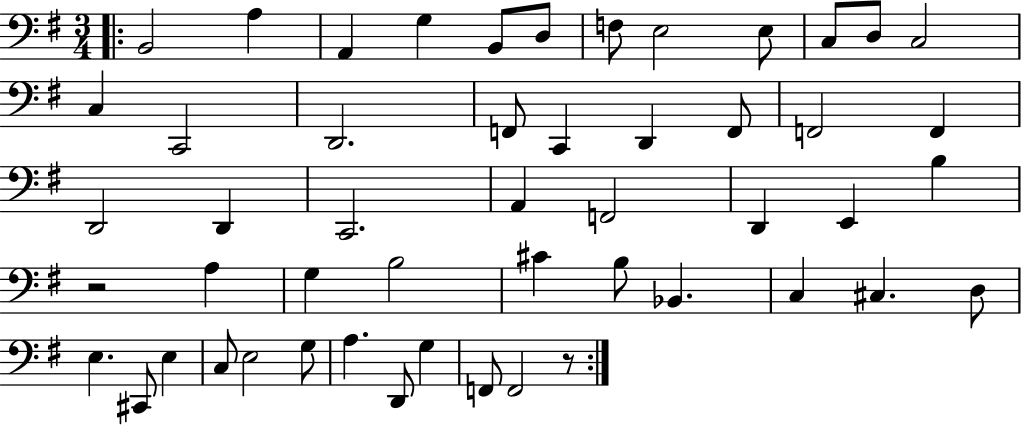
{
  \clef bass
  \numericTimeSignature
  \time 3/4
  \key g \major
  \repeat volta 2 { \bar ".|:" b,2 a4 | a,4 g4 b,8 d8 | f8 e2 e8 | c8 d8 c2 | \break c4 c,2 | d,2. | f,8 c,4 d,4 f,8 | f,2 f,4 | \break d,2 d,4 | c,2. | a,4 f,2 | d,4 e,4 b4 | \break r2 a4 | g4 b2 | cis'4 b8 bes,4. | c4 cis4. d8 | \break e4. cis,8 e4 | c8 e2 g8 | a4. d,8 g4 | f,8 f,2 r8 | \break }
}